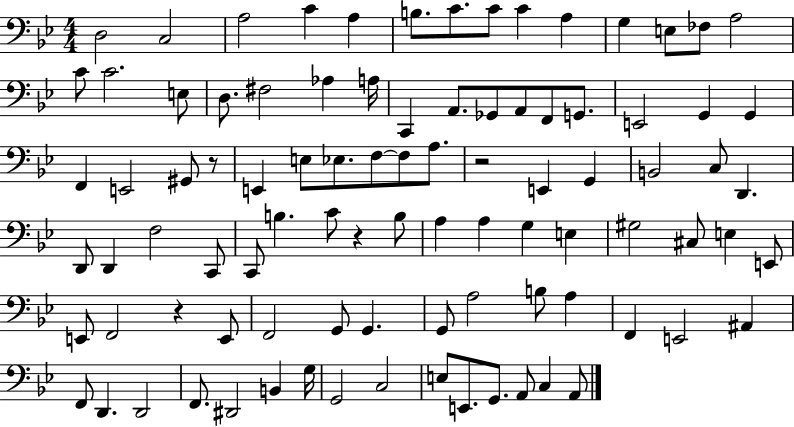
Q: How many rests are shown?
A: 4